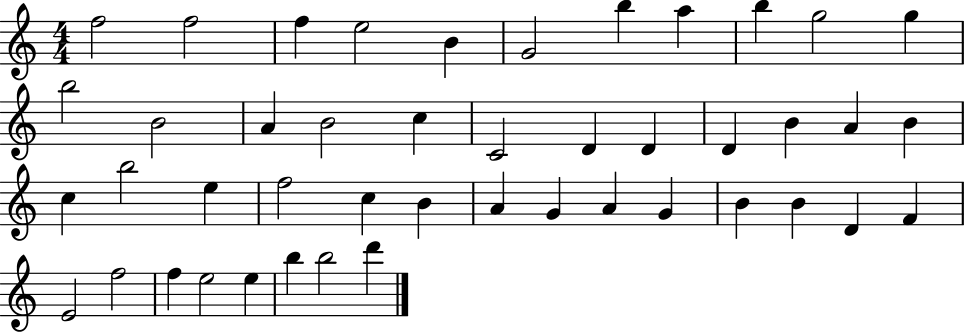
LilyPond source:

{
  \clef treble
  \numericTimeSignature
  \time 4/4
  \key c \major
  f''2 f''2 | f''4 e''2 b'4 | g'2 b''4 a''4 | b''4 g''2 g''4 | \break b''2 b'2 | a'4 b'2 c''4 | c'2 d'4 d'4 | d'4 b'4 a'4 b'4 | \break c''4 b''2 e''4 | f''2 c''4 b'4 | a'4 g'4 a'4 g'4 | b'4 b'4 d'4 f'4 | \break e'2 f''2 | f''4 e''2 e''4 | b''4 b''2 d'''4 | \bar "|."
}